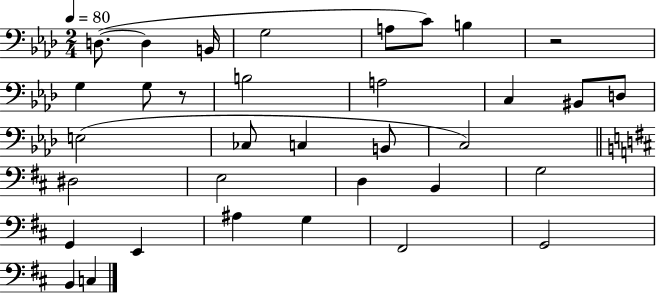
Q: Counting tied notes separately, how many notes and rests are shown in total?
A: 34